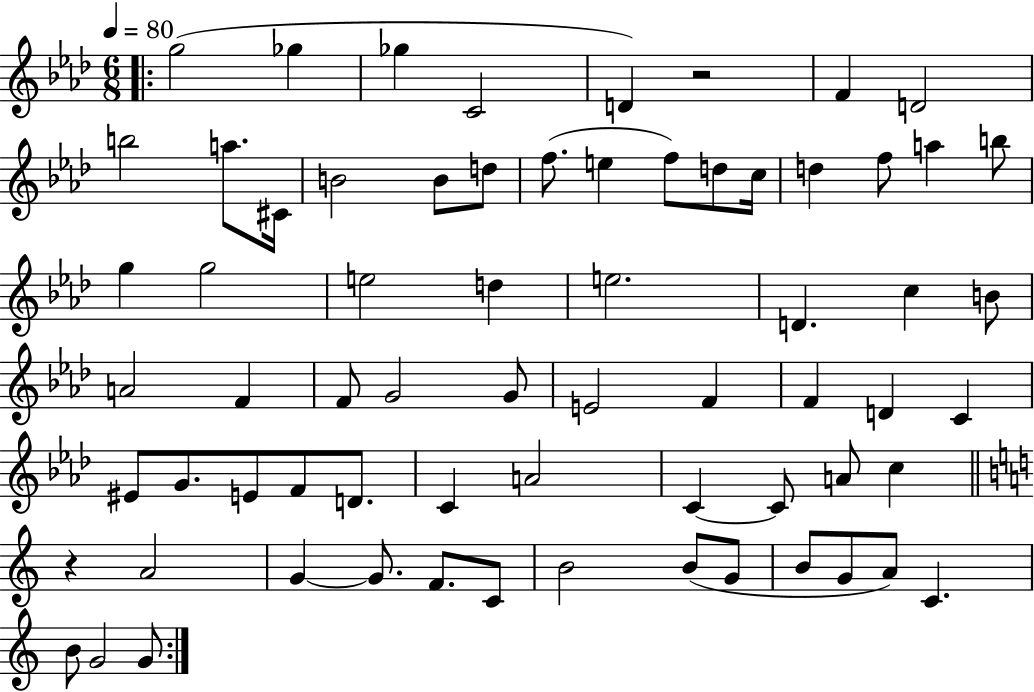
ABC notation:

X:1
T:
M:6/8
L:1/8
Q:1/4=80
K:Ab
|: (g4 _g2 | _g2 C4 | =D2) z4 | F2 =D4 |
=b4 =a3/2 ^C/2 | =B4 =B =d | (f3/2 =e2 f) =d c/2 | =d2 f =a2 =b |
g2 g4 | =e4 =d2 | =e6 | =D3 c2 =B |
=A4 F2 | F G4 G | =E4 F2 | F2 =D2 C2 |
^E G3/2 =E F =D3/2 | C2 =A4 | C2- C =A c2 ||
K:C
z2 A4 | G2- G3/2 F3/2 C | B4 (B G | B G A) C3 |
B G4 G :|